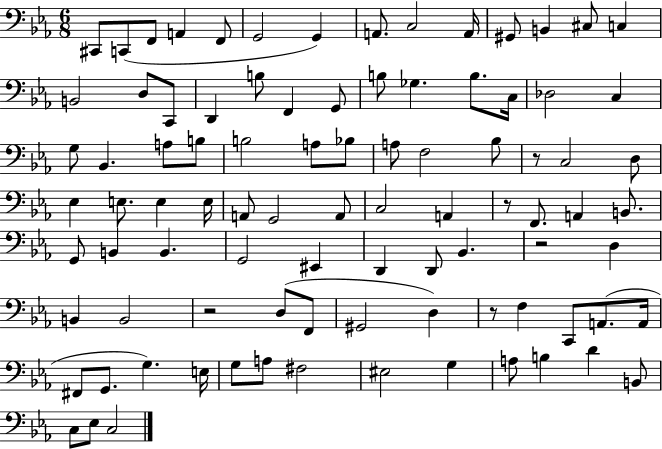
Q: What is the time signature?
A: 6/8